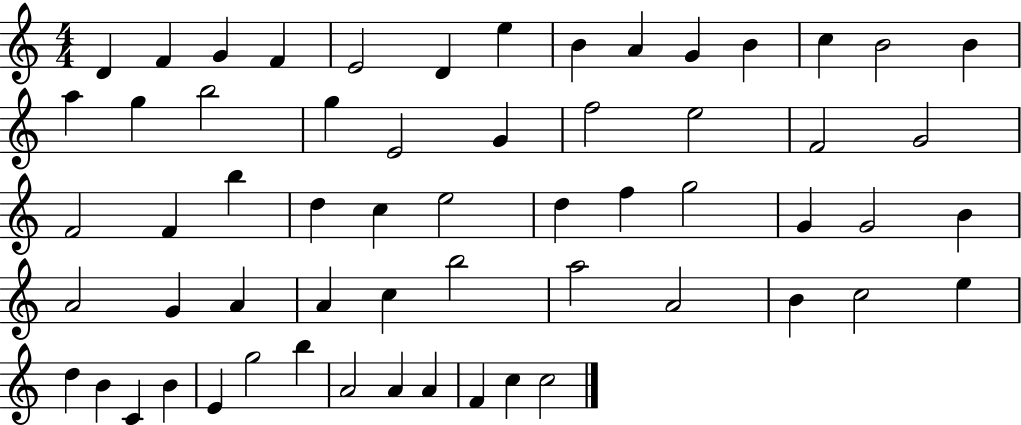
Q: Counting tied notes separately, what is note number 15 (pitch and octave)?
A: A5